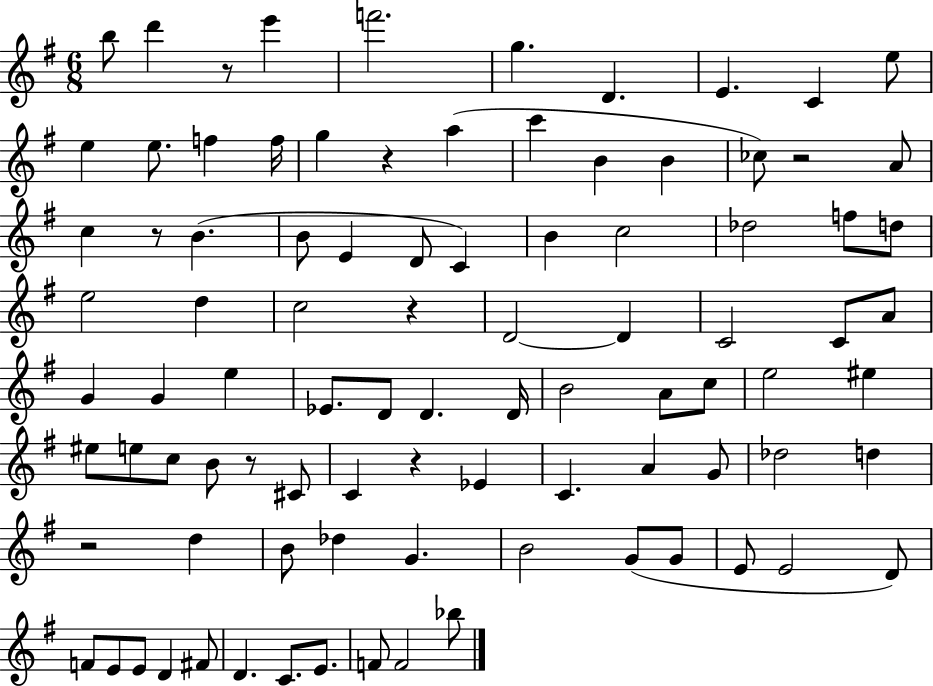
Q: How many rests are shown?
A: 8